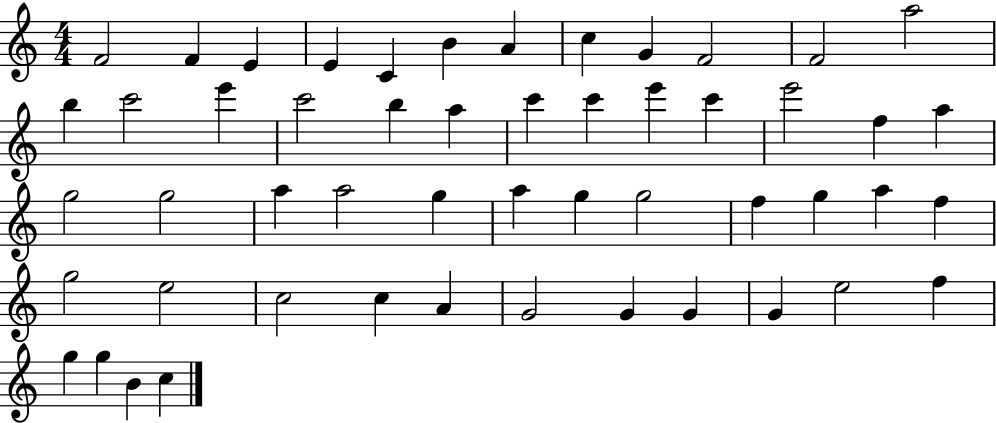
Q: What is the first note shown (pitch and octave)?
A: F4